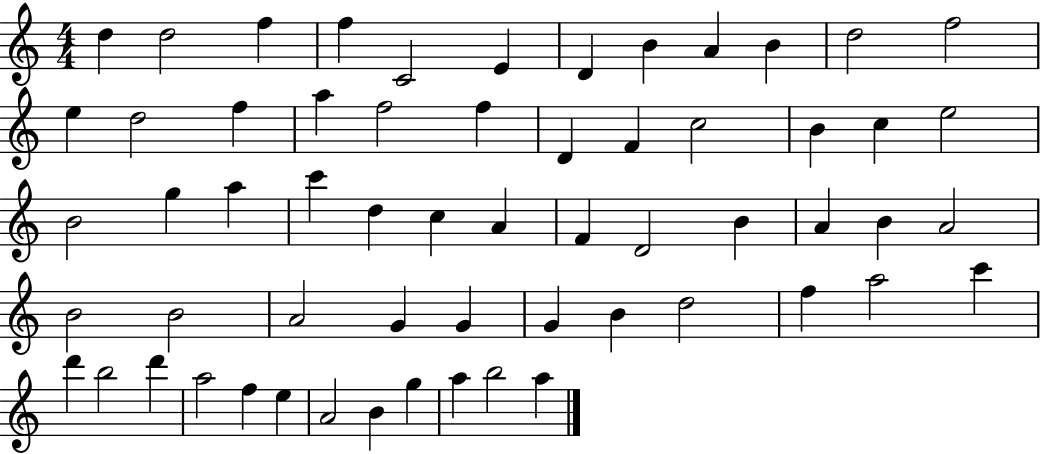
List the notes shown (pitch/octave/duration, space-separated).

D5/q D5/h F5/q F5/q C4/h E4/q D4/q B4/q A4/q B4/q D5/h F5/h E5/q D5/h F5/q A5/q F5/h F5/q D4/q F4/q C5/h B4/q C5/q E5/h B4/h G5/q A5/q C6/q D5/q C5/q A4/q F4/q D4/h B4/q A4/q B4/q A4/h B4/h B4/h A4/h G4/q G4/q G4/q B4/q D5/h F5/q A5/h C6/q D6/q B5/h D6/q A5/h F5/q E5/q A4/h B4/q G5/q A5/q B5/h A5/q